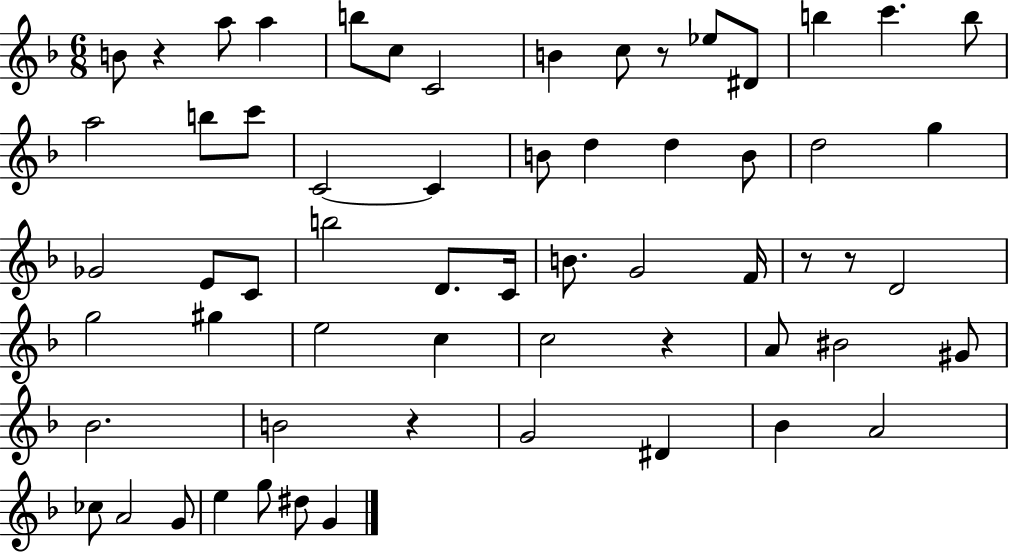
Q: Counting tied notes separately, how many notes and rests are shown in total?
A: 61